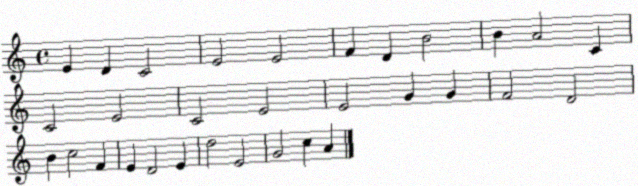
X:1
T:
M:C
L:1/8
K:C
E2 D2 C4 | E4 E4 | F2 D2 B4 | B2 A4 C2 |
C4 E4 | C4 E4 | E4 G2 G2 | F4 D4 |
B2 c4 F2 | E2 D4 E2 | d4 E4 | G4 c2 A2 |]